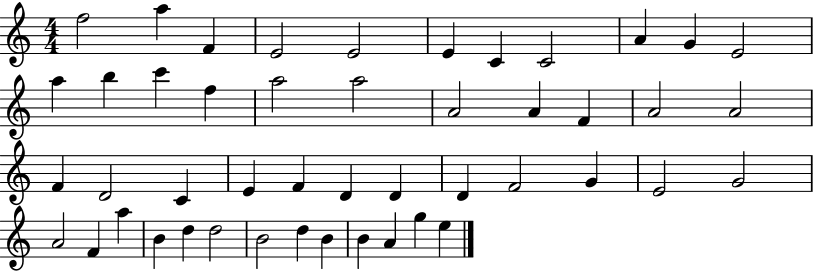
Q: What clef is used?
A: treble